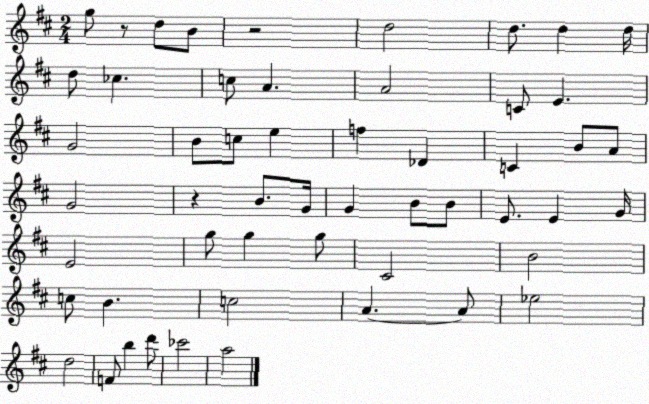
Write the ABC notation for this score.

X:1
T:
M:2/4
L:1/8
K:D
g z d B | z4 | d4 | d3/2 d2 d/2 |
d _c3 | =c A3 | A4 | =C E3 |
G4 | B =c e2 | =f2 _D2 | =C2 B A |
G4 | z2 B3/2 G/2 | G2 B B | E3/2 E2 G/2 |
E4 | g g2 g | C4 | B4 |
=c B3 | =c4 | A3- A | _e4 |
d4 | =F b2 d' | _c'4 | a4 |]